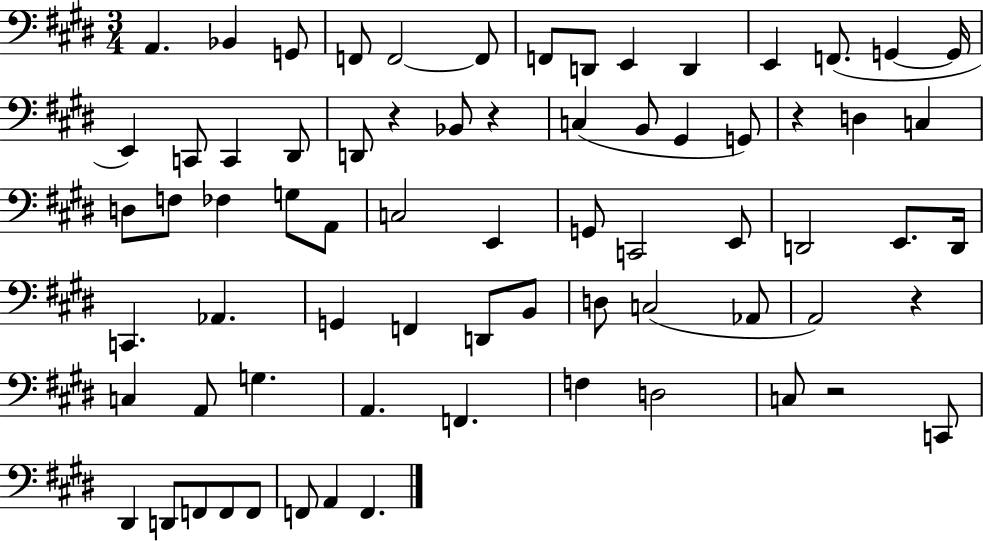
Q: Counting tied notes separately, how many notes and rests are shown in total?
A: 71